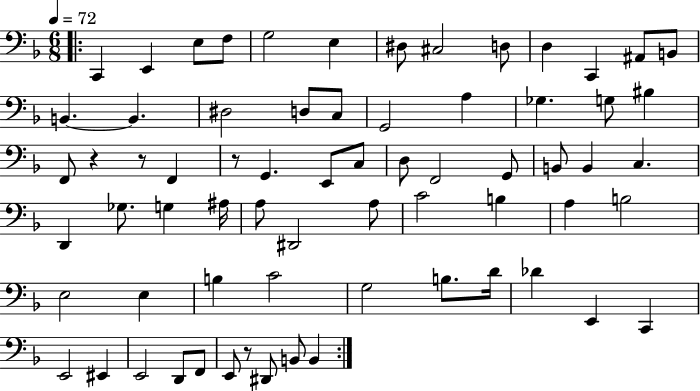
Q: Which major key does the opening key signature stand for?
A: F major